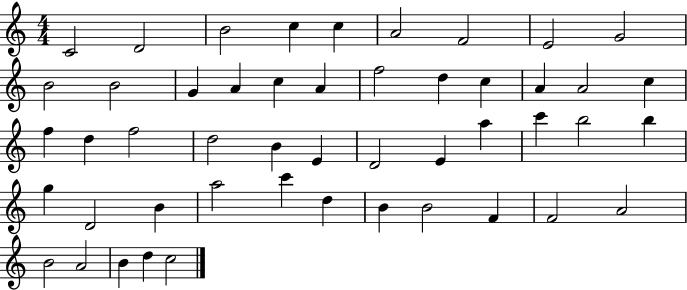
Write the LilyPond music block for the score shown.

{
  \clef treble
  \numericTimeSignature
  \time 4/4
  \key c \major
  c'2 d'2 | b'2 c''4 c''4 | a'2 f'2 | e'2 g'2 | \break b'2 b'2 | g'4 a'4 c''4 a'4 | f''2 d''4 c''4 | a'4 a'2 c''4 | \break f''4 d''4 f''2 | d''2 b'4 e'4 | d'2 e'4 a''4 | c'''4 b''2 b''4 | \break g''4 d'2 b'4 | a''2 c'''4 d''4 | b'4 b'2 f'4 | f'2 a'2 | \break b'2 a'2 | b'4 d''4 c''2 | \bar "|."
}